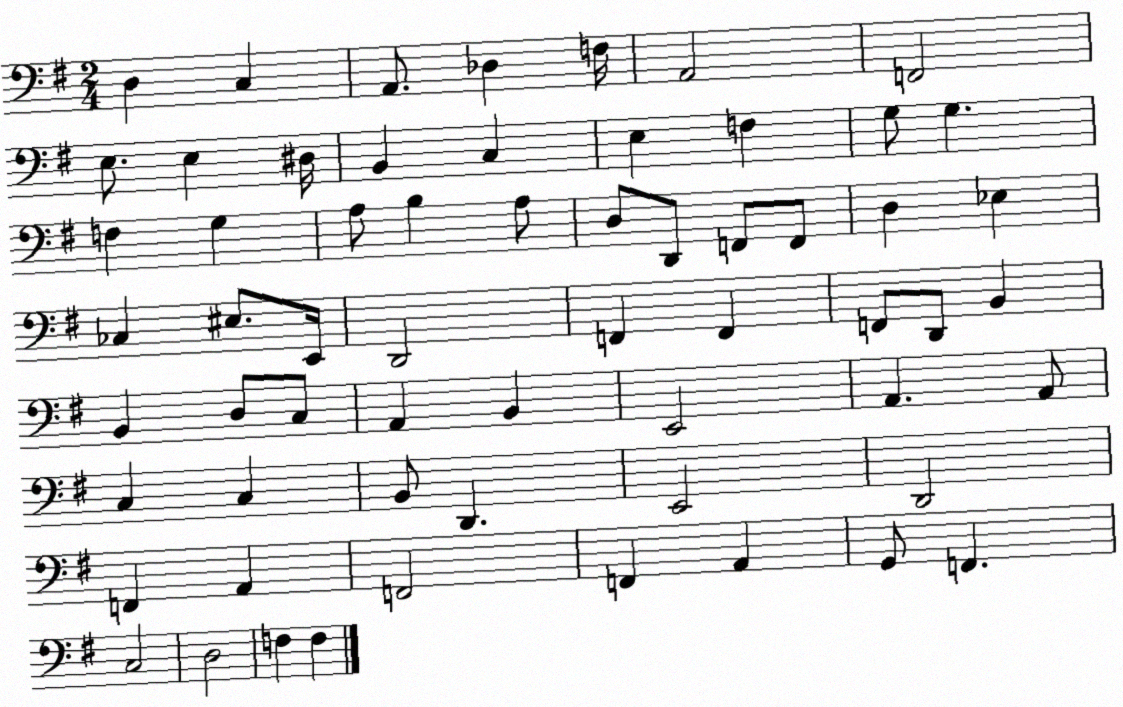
X:1
T:
M:2/4
L:1/8
K:G clef=bass
D,2 C,2 | A,,3/2 _D,2 =F,/2 | A,,4 | =F,,4 |
E,3/2 E,2 ^D,/2 | B,,2 C,2 | E,2 =F,2 | G, G,3 |
=F,2 G,2 | A, B,2 A, | D, D,, =F,, =F,, | D,2 _E,2 |
_C,2 ^E,3/2 =E,,/2 | D,,4 | =F,,2 =F,,2 | =F,, D,, B,,2 |
B,,2 D, C, | A,,2 B,,2 | E,,4 | A,,3 A,, |
C,2 C,2 | B,, D,,3 | E,,4 | D,,4 |
=F,,2 A,,2 | =F,,4 | =F,,2 A,,2 | G,, =F,,3 |
C,4 | D,4 | =F,2 =F,2 |]